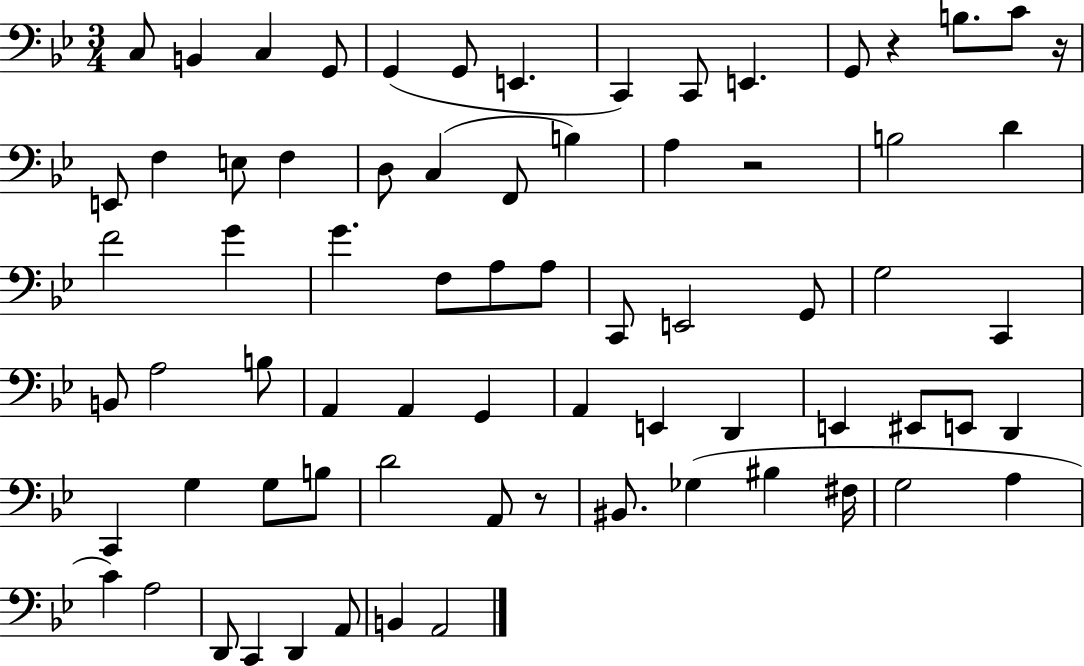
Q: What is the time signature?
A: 3/4